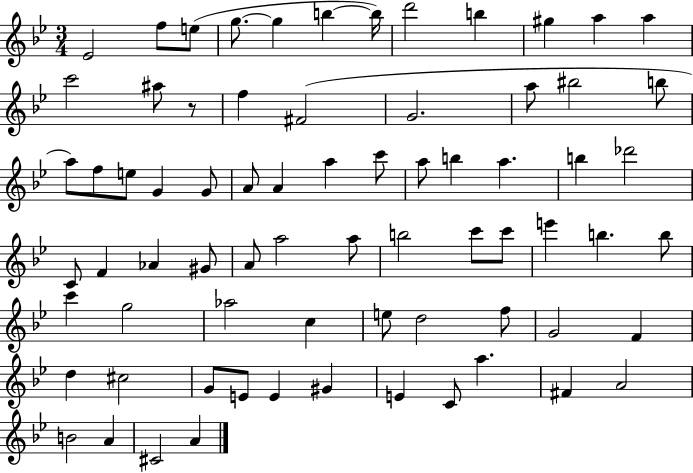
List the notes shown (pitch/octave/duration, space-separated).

Eb4/h F5/e E5/e G5/e. G5/q B5/q B5/s D6/h B5/q G#5/q A5/q A5/q C6/h A#5/e R/e F5/q F#4/h G4/h. A5/e B#5/h B5/e A5/e F5/e E5/e G4/q G4/e A4/e A4/q A5/q C6/e A5/e B5/q A5/q. B5/q Db6/h C4/e F4/q Ab4/q G#4/e A4/e A5/h A5/e B5/h C6/e C6/e E6/q B5/q. B5/e C6/q G5/h Ab5/h C5/q E5/e D5/h F5/e G4/h F4/q D5/q C#5/h G4/e E4/e E4/q G#4/q E4/q C4/e A5/q. F#4/q A4/h B4/h A4/q C#4/h A4/q